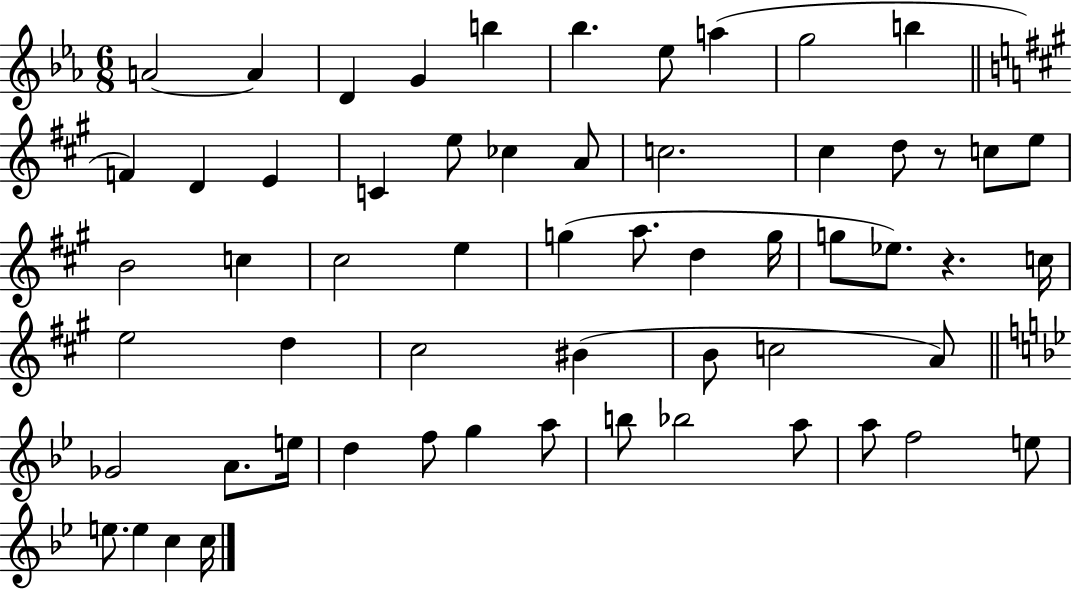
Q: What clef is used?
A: treble